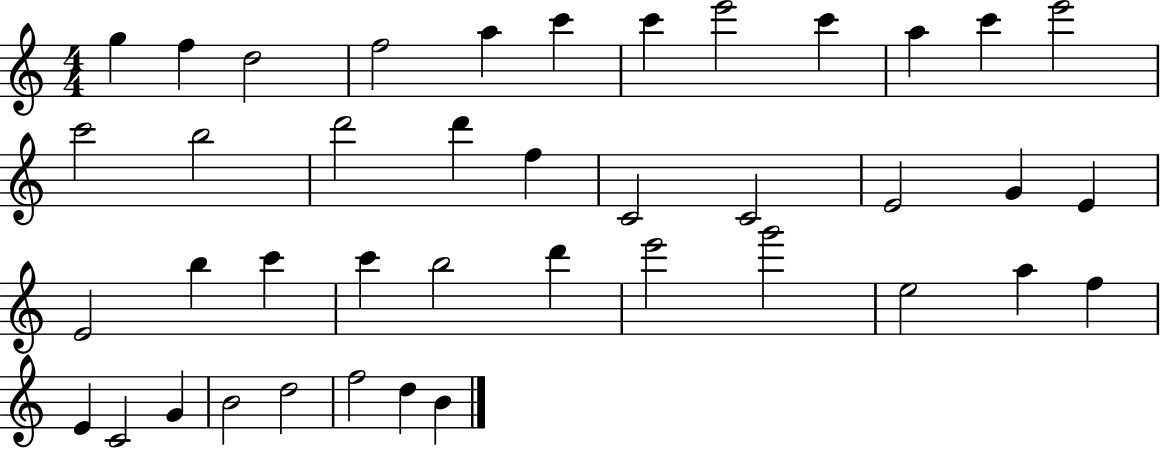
{
  \clef treble
  \numericTimeSignature
  \time 4/4
  \key c \major
  g''4 f''4 d''2 | f''2 a''4 c'''4 | c'''4 e'''2 c'''4 | a''4 c'''4 e'''2 | \break c'''2 b''2 | d'''2 d'''4 f''4 | c'2 c'2 | e'2 g'4 e'4 | \break e'2 b''4 c'''4 | c'''4 b''2 d'''4 | e'''2 g'''2 | e''2 a''4 f''4 | \break e'4 c'2 g'4 | b'2 d''2 | f''2 d''4 b'4 | \bar "|."
}